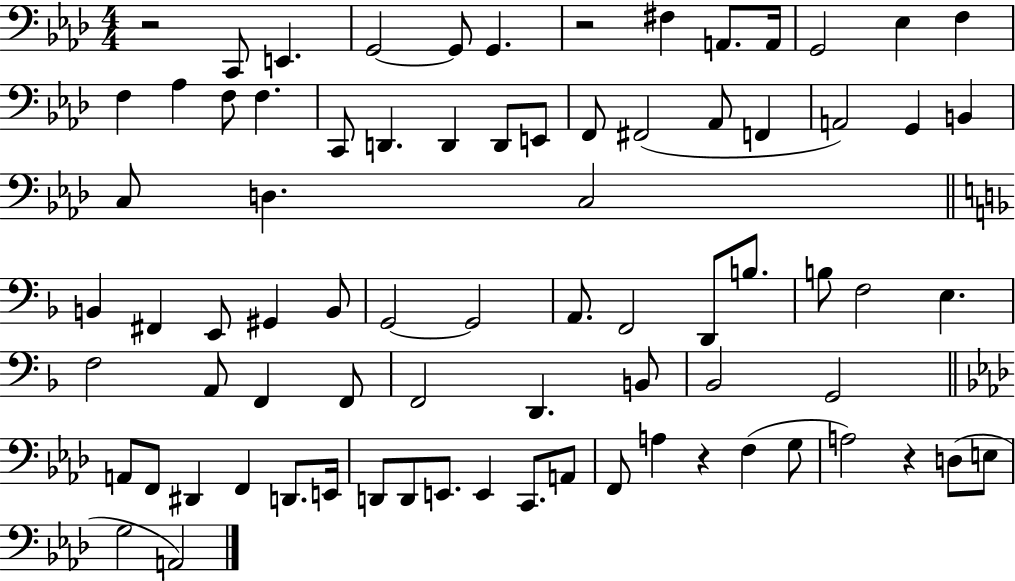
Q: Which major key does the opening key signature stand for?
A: Ab major